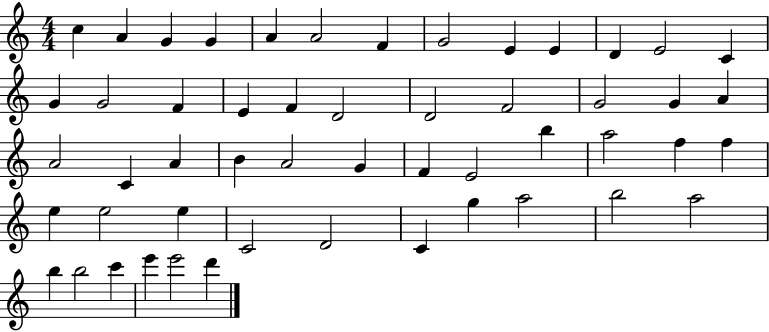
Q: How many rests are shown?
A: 0